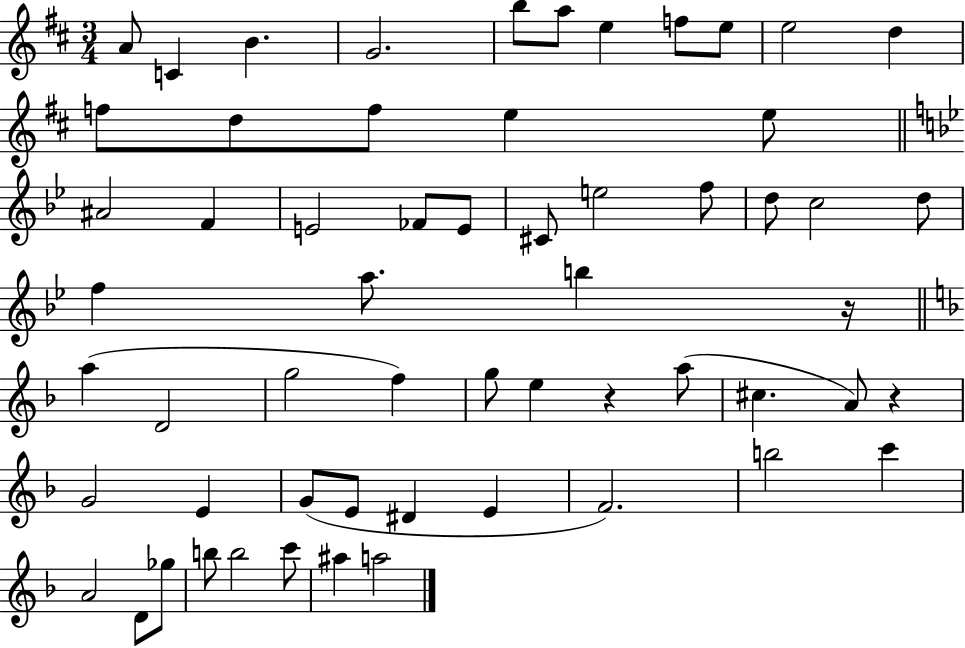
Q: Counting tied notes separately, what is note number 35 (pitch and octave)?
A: G5